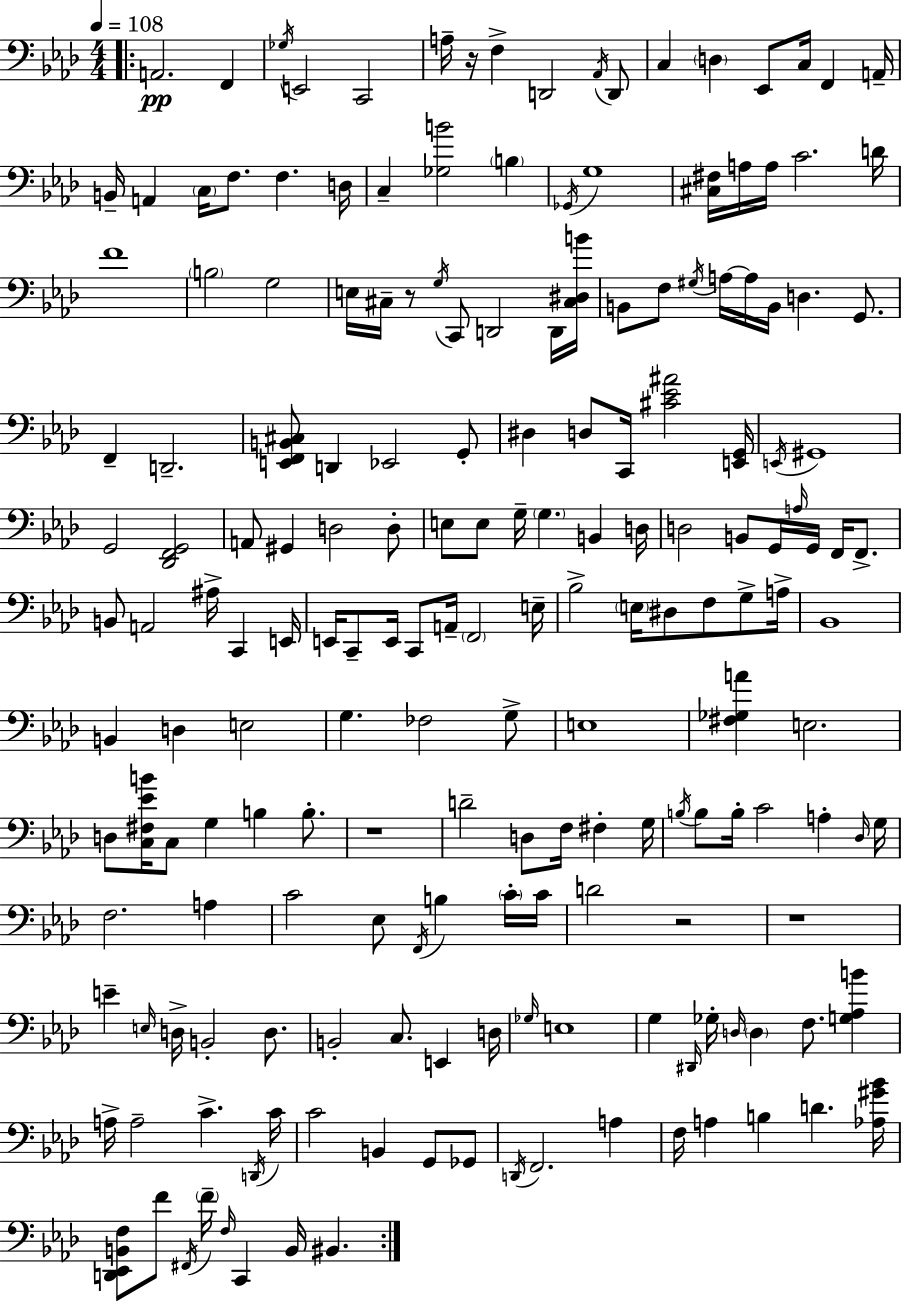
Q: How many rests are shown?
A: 5